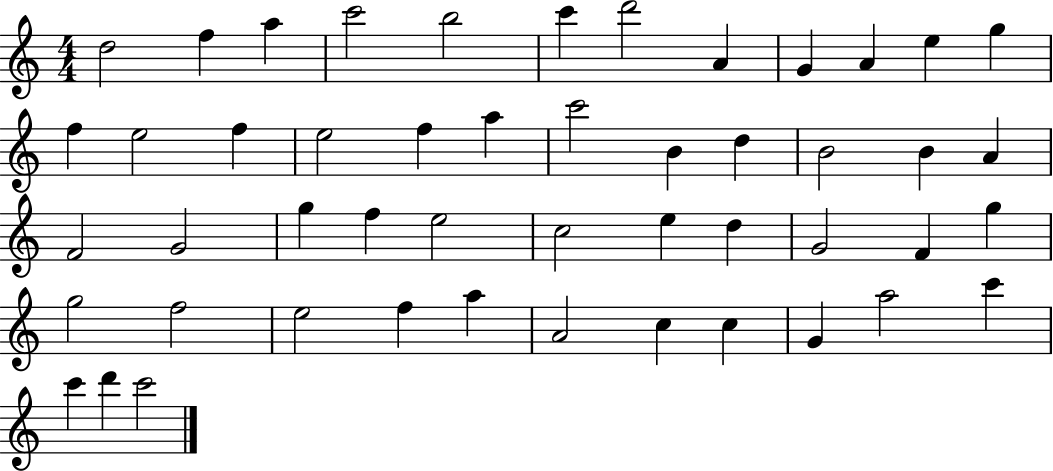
D5/h F5/q A5/q C6/h B5/h C6/q D6/h A4/q G4/q A4/q E5/q G5/q F5/q E5/h F5/q E5/h F5/q A5/q C6/h B4/q D5/q B4/h B4/q A4/q F4/h G4/h G5/q F5/q E5/h C5/h E5/q D5/q G4/h F4/q G5/q G5/h F5/h E5/h F5/q A5/q A4/h C5/q C5/q G4/q A5/h C6/q C6/q D6/q C6/h